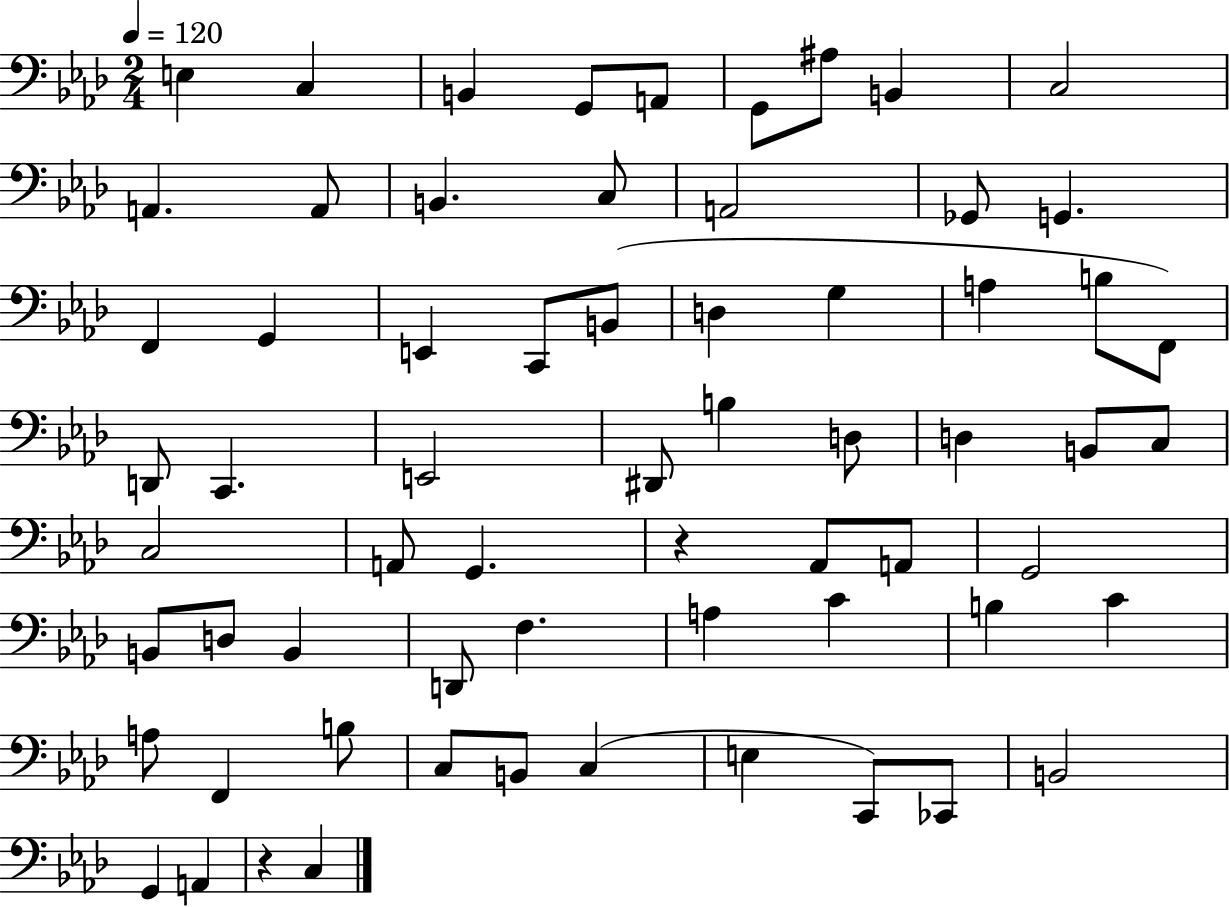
E3/q C3/q B2/q G2/e A2/e G2/e A#3/e B2/q C3/h A2/q. A2/e B2/q. C3/e A2/h Gb2/e G2/q. F2/q G2/q E2/q C2/e B2/e D3/q G3/q A3/q B3/e F2/e D2/e C2/q. E2/h D#2/e B3/q D3/e D3/q B2/e C3/e C3/h A2/e G2/q. R/q Ab2/e A2/e G2/h B2/e D3/e B2/q D2/e F3/q. A3/q C4/q B3/q C4/q A3/e F2/q B3/e C3/e B2/e C3/q E3/q C2/e Cb2/e B2/h G2/q A2/q R/q C3/q